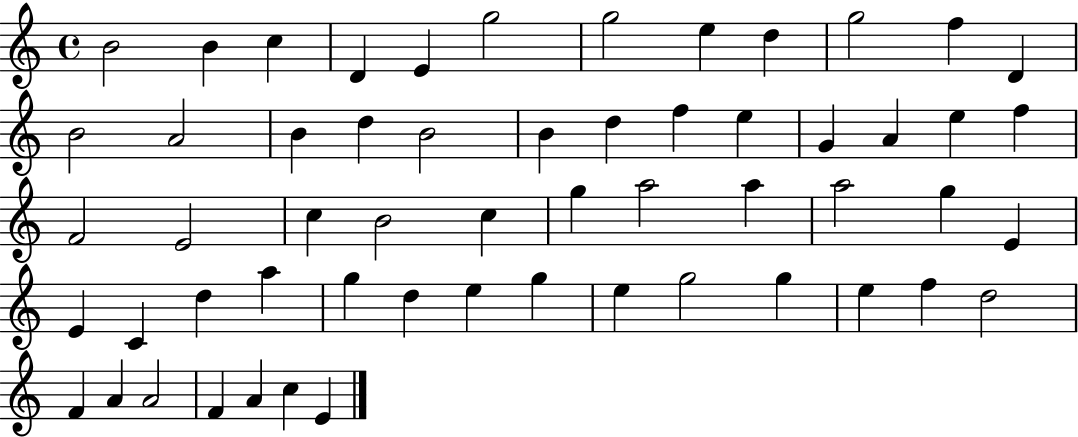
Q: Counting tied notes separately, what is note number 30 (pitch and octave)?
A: C5